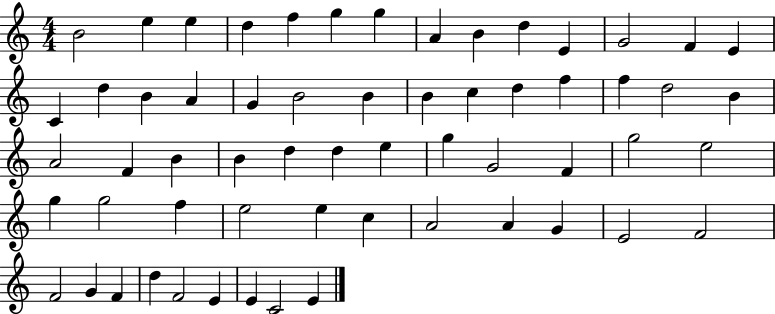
X:1
T:
M:4/4
L:1/8
K:C
B4 e2 e2 | d2 f2 g2 g2 | A2 B2 d2 E2 | G4 F2 E2 |
C2 d2 B2 A2 | G2 B4 B2 | B2 c2 d2 f2 | f2 d4 B2 |
A4 F2 B2 | B2 d2 d2 e2 | g2 G4 F2 | g4 e4 |
g2 g4 f2 | e4 e2 c2 | A4 A2 G2 | E4 F4 |
F4 G2 F2 | d2 F4 E2 | E2 C4 E2 |]